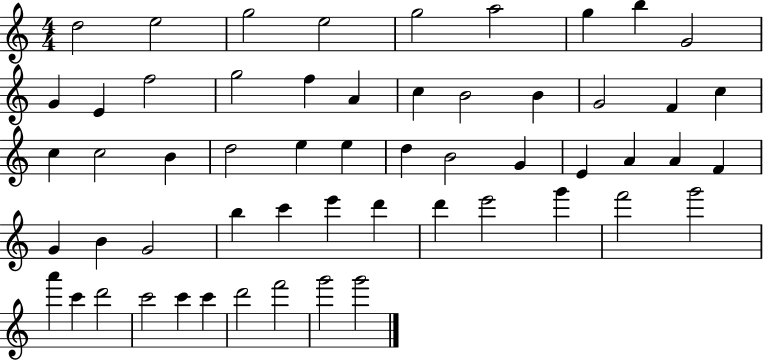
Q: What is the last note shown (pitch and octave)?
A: G6